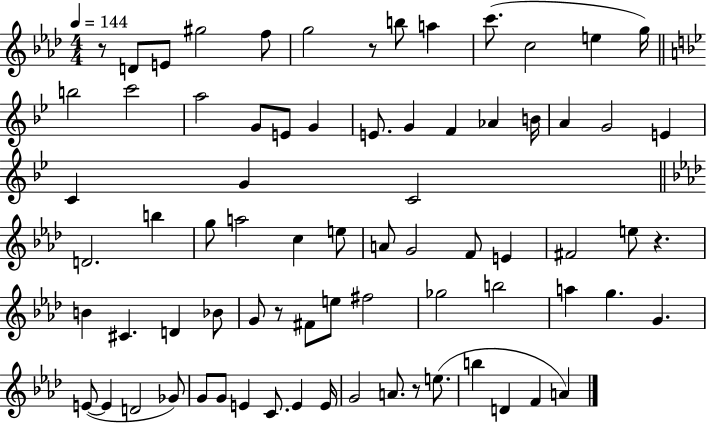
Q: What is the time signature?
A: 4/4